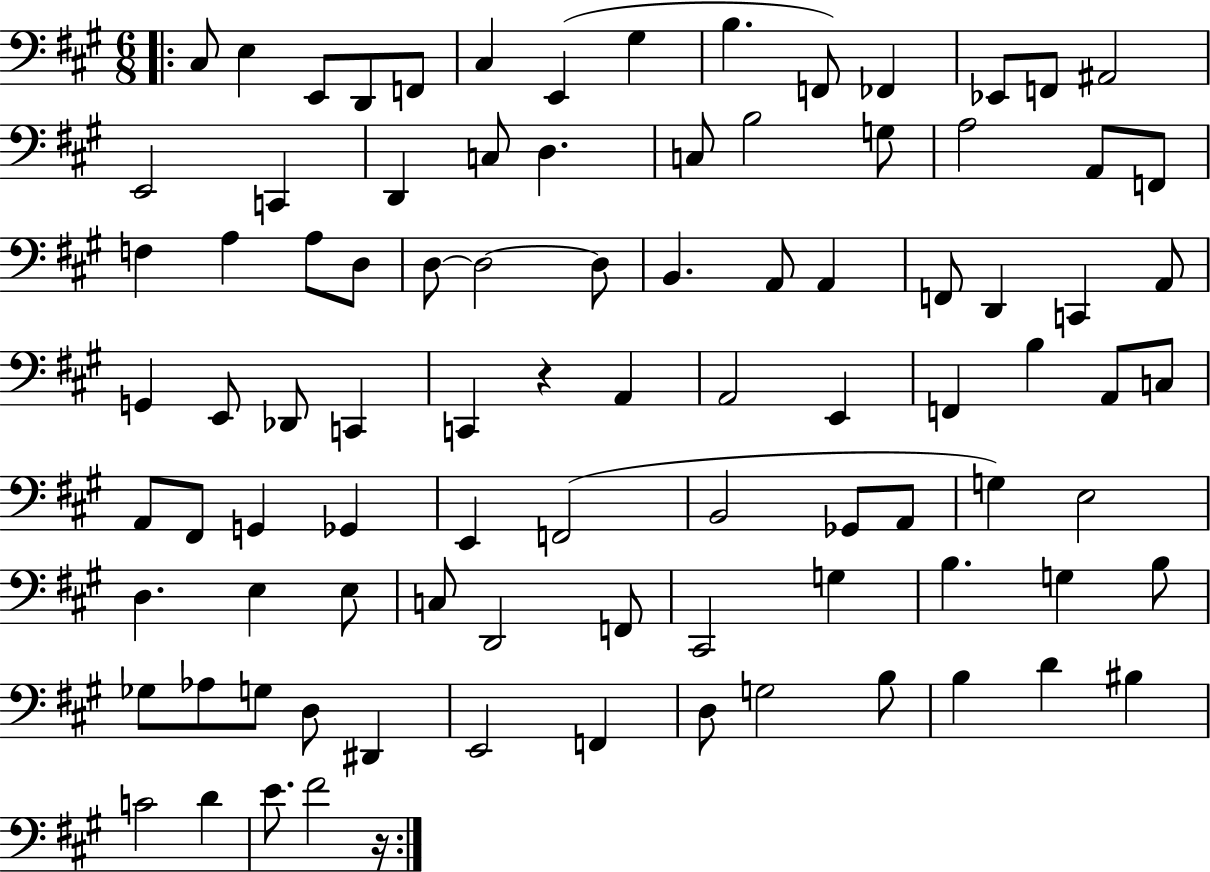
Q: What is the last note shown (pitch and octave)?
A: F#4